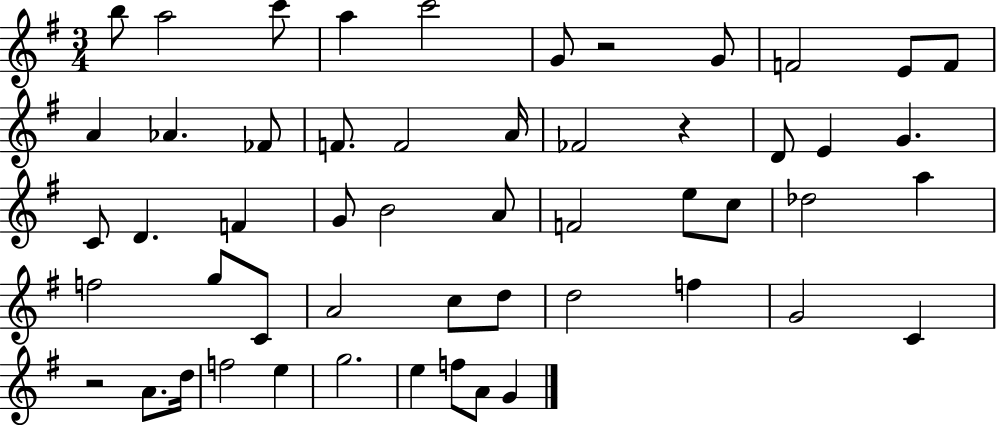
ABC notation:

X:1
T:
M:3/4
L:1/8
K:G
b a4 c' | a2 c'4 | G z4 G | =F4 E =F |
A2 _A3 _F | =F3/2 =F4 A/2 | _F4 z2 | D E2 G3 |
C D3 =F2 | G B4 A | =F4 e c | _d4 a2 |
=f4 g C | A4 c d | d4 =f2 | G4 C2 |
z4 A3/2 d/2 | =f4 e2 | g6 | e2 =f A G2 |]